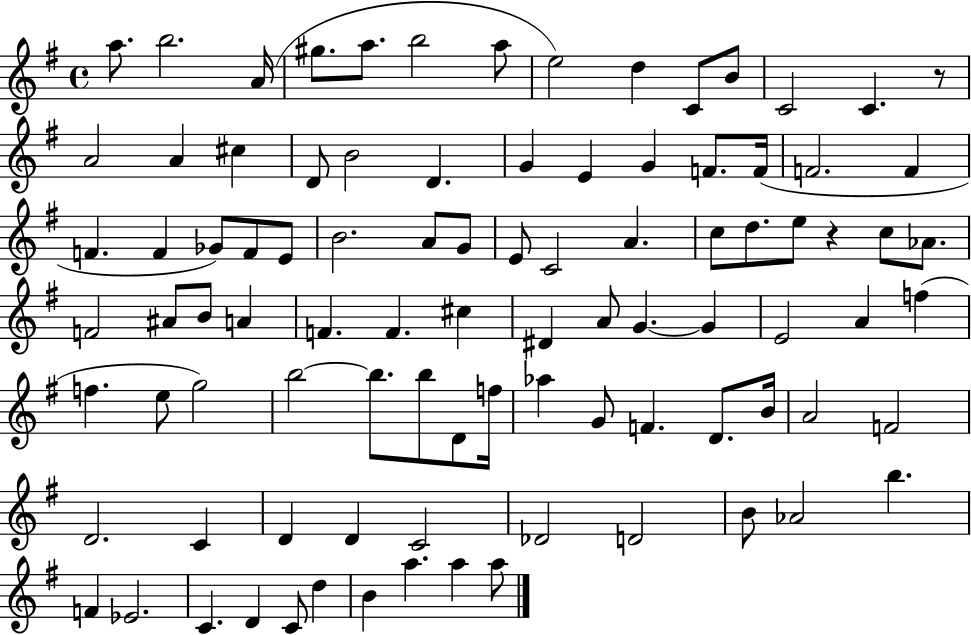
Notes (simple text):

A5/e. B5/h. A4/s G#5/e. A5/e. B5/h A5/e E5/h D5/q C4/e B4/e C4/h C4/q. R/e A4/h A4/q C#5/q D4/e B4/h D4/q. G4/q E4/q G4/q F4/e. F4/s F4/h. F4/q F4/q. F4/q Gb4/e F4/e E4/e B4/h. A4/e G4/e E4/e C4/h A4/q. C5/e D5/e. E5/e R/q C5/e Ab4/e. F4/h A#4/e B4/e A4/q F4/q. F4/q. C#5/q D#4/q A4/e G4/q. G4/q E4/h A4/q F5/q F5/q. E5/e G5/h B5/h B5/e. B5/e D4/e F5/s Ab5/q G4/e F4/q. D4/e. B4/s A4/h F4/h D4/h. C4/q D4/q D4/q C4/h Db4/h D4/h B4/e Ab4/h B5/q. F4/q Eb4/h. C4/q. D4/q C4/e D5/q B4/q A5/q. A5/q A5/e